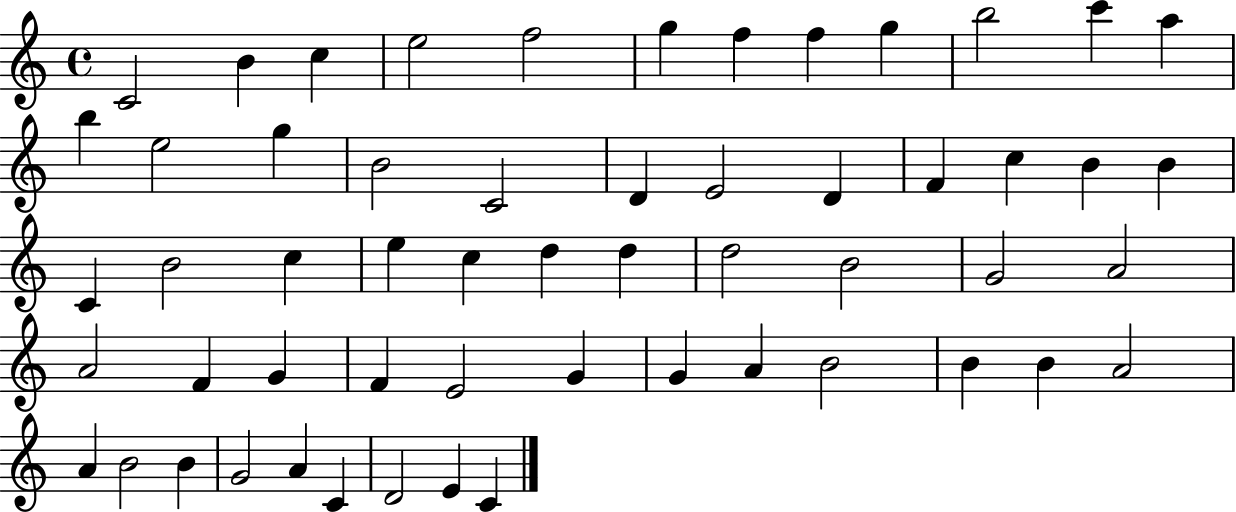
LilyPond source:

{
  \clef treble
  \time 4/4
  \defaultTimeSignature
  \key c \major
  c'2 b'4 c''4 | e''2 f''2 | g''4 f''4 f''4 g''4 | b''2 c'''4 a''4 | \break b''4 e''2 g''4 | b'2 c'2 | d'4 e'2 d'4 | f'4 c''4 b'4 b'4 | \break c'4 b'2 c''4 | e''4 c''4 d''4 d''4 | d''2 b'2 | g'2 a'2 | \break a'2 f'4 g'4 | f'4 e'2 g'4 | g'4 a'4 b'2 | b'4 b'4 a'2 | \break a'4 b'2 b'4 | g'2 a'4 c'4 | d'2 e'4 c'4 | \bar "|."
}